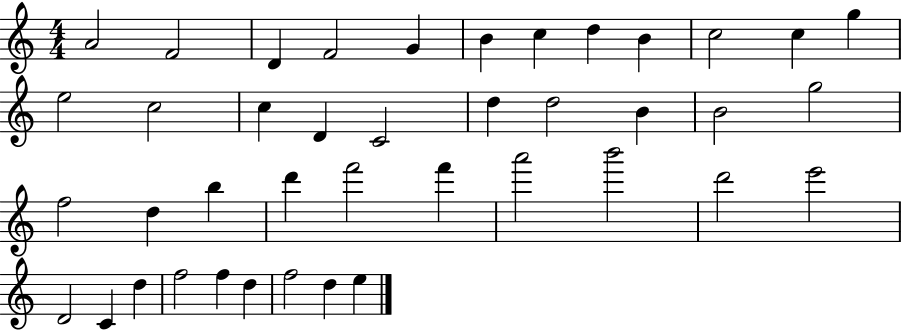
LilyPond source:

{
  \clef treble
  \numericTimeSignature
  \time 4/4
  \key c \major
  a'2 f'2 | d'4 f'2 g'4 | b'4 c''4 d''4 b'4 | c''2 c''4 g''4 | \break e''2 c''2 | c''4 d'4 c'2 | d''4 d''2 b'4 | b'2 g''2 | \break f''2 d''4 b''4 | d'''4 f'''2 f'''4 | a'''2 b'''2 | d'''2 e'''2 | \break d'2 c'4 d''4 | f''2 f''4 d''4 | f''2 d''4 e''4 | \bar "|."
}